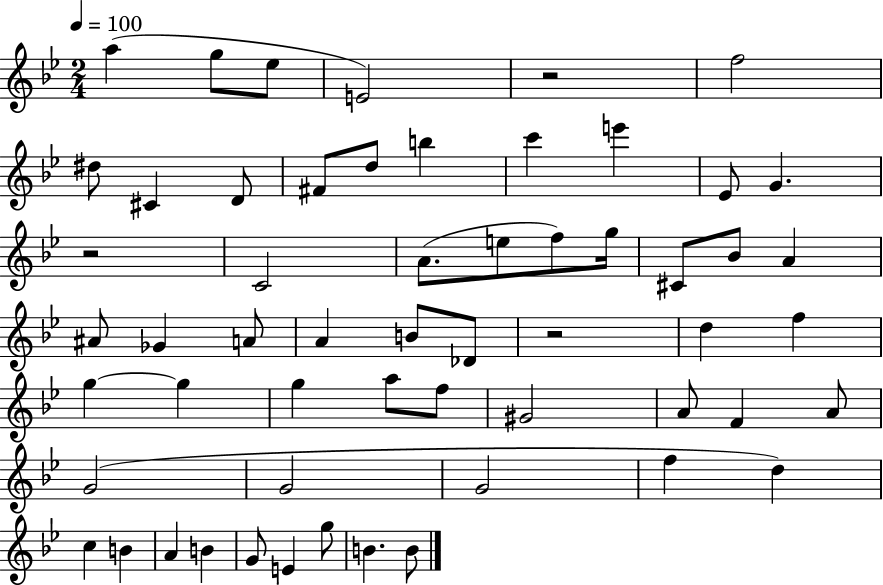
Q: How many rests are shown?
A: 3